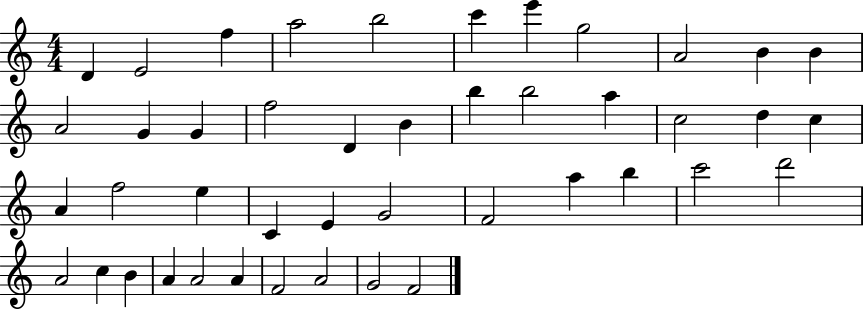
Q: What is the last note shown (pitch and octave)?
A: F4